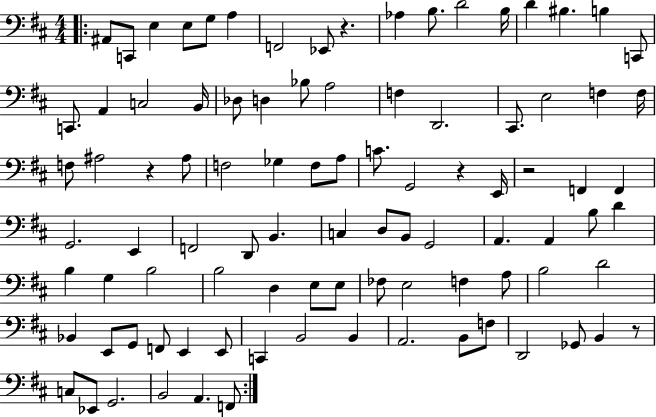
A#2/e C2/e E3/q E3/e G3/e A3/q F2/h Eb2/e R/q. Ab3/q B3/e. D4/h B3/s D4/q B#3/q. B3/q C2/e C2/e. A2/q C3/h B2/s Db3/e D3/q Bb3/e A3/h F3/q D2/h. C#2/e. E3/h F3/q F3/s F3/e A#3/h R/q A#3/e F3/h Gb3/q F3/e A3/e C4/e. G2/h R/q E2/s R/h F2/q F2/q G2/h. E2/q F2/h D2/e B2/q. C3/q D3/e B2/e G2/h A2/q. A2/q B3/e D4/q B3/q G3/q B3/h B3/h D3/q E3/e E3/e Fb3/e E3/h F3/q A3/e B3/h D4/h Bb2/q E2/e G2/e F2/e E2/q E2/e C2/q B2/h B2/q A2/h. B2/e F3/e D2/h Gb2/e B2/q R/e C3/e Eb2/e G2/h. B2/h A2/q. F2/e